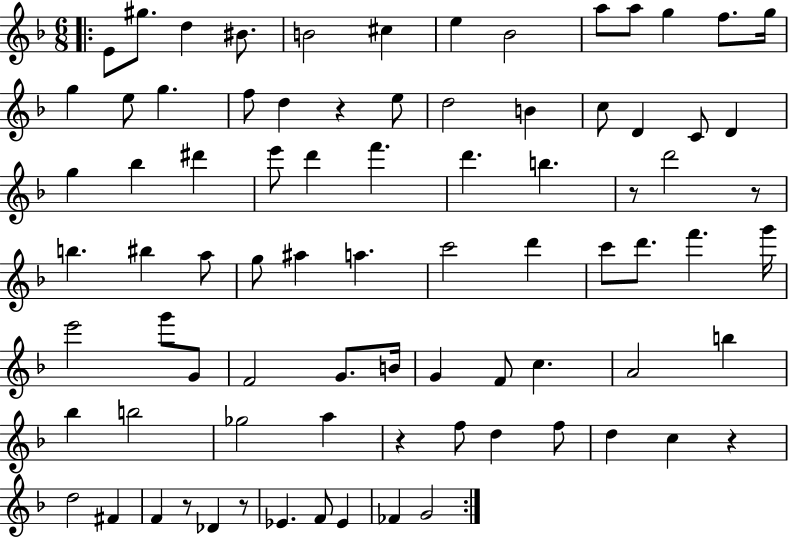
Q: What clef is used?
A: treble